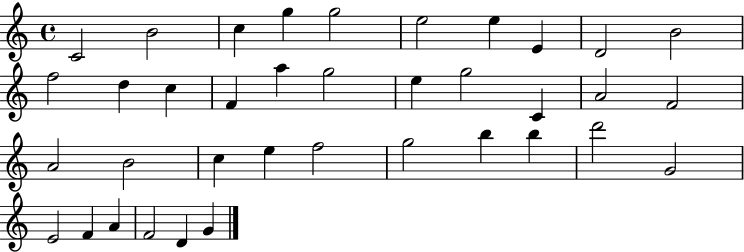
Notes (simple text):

C4/h B4/h C5/q G5/q G5/h E5/h E5/q E4/q D4/h B4/h F5/h D5/q C5/q F4/q A5/q G5/h E5/q G5/h C4/q A4/h F4/h A4/h B4/h C5/q E5/q F5/h G5/h B5/q B5/q D6/h G4/h E4/h F4/q A4/q F4/h D4/q G4/q